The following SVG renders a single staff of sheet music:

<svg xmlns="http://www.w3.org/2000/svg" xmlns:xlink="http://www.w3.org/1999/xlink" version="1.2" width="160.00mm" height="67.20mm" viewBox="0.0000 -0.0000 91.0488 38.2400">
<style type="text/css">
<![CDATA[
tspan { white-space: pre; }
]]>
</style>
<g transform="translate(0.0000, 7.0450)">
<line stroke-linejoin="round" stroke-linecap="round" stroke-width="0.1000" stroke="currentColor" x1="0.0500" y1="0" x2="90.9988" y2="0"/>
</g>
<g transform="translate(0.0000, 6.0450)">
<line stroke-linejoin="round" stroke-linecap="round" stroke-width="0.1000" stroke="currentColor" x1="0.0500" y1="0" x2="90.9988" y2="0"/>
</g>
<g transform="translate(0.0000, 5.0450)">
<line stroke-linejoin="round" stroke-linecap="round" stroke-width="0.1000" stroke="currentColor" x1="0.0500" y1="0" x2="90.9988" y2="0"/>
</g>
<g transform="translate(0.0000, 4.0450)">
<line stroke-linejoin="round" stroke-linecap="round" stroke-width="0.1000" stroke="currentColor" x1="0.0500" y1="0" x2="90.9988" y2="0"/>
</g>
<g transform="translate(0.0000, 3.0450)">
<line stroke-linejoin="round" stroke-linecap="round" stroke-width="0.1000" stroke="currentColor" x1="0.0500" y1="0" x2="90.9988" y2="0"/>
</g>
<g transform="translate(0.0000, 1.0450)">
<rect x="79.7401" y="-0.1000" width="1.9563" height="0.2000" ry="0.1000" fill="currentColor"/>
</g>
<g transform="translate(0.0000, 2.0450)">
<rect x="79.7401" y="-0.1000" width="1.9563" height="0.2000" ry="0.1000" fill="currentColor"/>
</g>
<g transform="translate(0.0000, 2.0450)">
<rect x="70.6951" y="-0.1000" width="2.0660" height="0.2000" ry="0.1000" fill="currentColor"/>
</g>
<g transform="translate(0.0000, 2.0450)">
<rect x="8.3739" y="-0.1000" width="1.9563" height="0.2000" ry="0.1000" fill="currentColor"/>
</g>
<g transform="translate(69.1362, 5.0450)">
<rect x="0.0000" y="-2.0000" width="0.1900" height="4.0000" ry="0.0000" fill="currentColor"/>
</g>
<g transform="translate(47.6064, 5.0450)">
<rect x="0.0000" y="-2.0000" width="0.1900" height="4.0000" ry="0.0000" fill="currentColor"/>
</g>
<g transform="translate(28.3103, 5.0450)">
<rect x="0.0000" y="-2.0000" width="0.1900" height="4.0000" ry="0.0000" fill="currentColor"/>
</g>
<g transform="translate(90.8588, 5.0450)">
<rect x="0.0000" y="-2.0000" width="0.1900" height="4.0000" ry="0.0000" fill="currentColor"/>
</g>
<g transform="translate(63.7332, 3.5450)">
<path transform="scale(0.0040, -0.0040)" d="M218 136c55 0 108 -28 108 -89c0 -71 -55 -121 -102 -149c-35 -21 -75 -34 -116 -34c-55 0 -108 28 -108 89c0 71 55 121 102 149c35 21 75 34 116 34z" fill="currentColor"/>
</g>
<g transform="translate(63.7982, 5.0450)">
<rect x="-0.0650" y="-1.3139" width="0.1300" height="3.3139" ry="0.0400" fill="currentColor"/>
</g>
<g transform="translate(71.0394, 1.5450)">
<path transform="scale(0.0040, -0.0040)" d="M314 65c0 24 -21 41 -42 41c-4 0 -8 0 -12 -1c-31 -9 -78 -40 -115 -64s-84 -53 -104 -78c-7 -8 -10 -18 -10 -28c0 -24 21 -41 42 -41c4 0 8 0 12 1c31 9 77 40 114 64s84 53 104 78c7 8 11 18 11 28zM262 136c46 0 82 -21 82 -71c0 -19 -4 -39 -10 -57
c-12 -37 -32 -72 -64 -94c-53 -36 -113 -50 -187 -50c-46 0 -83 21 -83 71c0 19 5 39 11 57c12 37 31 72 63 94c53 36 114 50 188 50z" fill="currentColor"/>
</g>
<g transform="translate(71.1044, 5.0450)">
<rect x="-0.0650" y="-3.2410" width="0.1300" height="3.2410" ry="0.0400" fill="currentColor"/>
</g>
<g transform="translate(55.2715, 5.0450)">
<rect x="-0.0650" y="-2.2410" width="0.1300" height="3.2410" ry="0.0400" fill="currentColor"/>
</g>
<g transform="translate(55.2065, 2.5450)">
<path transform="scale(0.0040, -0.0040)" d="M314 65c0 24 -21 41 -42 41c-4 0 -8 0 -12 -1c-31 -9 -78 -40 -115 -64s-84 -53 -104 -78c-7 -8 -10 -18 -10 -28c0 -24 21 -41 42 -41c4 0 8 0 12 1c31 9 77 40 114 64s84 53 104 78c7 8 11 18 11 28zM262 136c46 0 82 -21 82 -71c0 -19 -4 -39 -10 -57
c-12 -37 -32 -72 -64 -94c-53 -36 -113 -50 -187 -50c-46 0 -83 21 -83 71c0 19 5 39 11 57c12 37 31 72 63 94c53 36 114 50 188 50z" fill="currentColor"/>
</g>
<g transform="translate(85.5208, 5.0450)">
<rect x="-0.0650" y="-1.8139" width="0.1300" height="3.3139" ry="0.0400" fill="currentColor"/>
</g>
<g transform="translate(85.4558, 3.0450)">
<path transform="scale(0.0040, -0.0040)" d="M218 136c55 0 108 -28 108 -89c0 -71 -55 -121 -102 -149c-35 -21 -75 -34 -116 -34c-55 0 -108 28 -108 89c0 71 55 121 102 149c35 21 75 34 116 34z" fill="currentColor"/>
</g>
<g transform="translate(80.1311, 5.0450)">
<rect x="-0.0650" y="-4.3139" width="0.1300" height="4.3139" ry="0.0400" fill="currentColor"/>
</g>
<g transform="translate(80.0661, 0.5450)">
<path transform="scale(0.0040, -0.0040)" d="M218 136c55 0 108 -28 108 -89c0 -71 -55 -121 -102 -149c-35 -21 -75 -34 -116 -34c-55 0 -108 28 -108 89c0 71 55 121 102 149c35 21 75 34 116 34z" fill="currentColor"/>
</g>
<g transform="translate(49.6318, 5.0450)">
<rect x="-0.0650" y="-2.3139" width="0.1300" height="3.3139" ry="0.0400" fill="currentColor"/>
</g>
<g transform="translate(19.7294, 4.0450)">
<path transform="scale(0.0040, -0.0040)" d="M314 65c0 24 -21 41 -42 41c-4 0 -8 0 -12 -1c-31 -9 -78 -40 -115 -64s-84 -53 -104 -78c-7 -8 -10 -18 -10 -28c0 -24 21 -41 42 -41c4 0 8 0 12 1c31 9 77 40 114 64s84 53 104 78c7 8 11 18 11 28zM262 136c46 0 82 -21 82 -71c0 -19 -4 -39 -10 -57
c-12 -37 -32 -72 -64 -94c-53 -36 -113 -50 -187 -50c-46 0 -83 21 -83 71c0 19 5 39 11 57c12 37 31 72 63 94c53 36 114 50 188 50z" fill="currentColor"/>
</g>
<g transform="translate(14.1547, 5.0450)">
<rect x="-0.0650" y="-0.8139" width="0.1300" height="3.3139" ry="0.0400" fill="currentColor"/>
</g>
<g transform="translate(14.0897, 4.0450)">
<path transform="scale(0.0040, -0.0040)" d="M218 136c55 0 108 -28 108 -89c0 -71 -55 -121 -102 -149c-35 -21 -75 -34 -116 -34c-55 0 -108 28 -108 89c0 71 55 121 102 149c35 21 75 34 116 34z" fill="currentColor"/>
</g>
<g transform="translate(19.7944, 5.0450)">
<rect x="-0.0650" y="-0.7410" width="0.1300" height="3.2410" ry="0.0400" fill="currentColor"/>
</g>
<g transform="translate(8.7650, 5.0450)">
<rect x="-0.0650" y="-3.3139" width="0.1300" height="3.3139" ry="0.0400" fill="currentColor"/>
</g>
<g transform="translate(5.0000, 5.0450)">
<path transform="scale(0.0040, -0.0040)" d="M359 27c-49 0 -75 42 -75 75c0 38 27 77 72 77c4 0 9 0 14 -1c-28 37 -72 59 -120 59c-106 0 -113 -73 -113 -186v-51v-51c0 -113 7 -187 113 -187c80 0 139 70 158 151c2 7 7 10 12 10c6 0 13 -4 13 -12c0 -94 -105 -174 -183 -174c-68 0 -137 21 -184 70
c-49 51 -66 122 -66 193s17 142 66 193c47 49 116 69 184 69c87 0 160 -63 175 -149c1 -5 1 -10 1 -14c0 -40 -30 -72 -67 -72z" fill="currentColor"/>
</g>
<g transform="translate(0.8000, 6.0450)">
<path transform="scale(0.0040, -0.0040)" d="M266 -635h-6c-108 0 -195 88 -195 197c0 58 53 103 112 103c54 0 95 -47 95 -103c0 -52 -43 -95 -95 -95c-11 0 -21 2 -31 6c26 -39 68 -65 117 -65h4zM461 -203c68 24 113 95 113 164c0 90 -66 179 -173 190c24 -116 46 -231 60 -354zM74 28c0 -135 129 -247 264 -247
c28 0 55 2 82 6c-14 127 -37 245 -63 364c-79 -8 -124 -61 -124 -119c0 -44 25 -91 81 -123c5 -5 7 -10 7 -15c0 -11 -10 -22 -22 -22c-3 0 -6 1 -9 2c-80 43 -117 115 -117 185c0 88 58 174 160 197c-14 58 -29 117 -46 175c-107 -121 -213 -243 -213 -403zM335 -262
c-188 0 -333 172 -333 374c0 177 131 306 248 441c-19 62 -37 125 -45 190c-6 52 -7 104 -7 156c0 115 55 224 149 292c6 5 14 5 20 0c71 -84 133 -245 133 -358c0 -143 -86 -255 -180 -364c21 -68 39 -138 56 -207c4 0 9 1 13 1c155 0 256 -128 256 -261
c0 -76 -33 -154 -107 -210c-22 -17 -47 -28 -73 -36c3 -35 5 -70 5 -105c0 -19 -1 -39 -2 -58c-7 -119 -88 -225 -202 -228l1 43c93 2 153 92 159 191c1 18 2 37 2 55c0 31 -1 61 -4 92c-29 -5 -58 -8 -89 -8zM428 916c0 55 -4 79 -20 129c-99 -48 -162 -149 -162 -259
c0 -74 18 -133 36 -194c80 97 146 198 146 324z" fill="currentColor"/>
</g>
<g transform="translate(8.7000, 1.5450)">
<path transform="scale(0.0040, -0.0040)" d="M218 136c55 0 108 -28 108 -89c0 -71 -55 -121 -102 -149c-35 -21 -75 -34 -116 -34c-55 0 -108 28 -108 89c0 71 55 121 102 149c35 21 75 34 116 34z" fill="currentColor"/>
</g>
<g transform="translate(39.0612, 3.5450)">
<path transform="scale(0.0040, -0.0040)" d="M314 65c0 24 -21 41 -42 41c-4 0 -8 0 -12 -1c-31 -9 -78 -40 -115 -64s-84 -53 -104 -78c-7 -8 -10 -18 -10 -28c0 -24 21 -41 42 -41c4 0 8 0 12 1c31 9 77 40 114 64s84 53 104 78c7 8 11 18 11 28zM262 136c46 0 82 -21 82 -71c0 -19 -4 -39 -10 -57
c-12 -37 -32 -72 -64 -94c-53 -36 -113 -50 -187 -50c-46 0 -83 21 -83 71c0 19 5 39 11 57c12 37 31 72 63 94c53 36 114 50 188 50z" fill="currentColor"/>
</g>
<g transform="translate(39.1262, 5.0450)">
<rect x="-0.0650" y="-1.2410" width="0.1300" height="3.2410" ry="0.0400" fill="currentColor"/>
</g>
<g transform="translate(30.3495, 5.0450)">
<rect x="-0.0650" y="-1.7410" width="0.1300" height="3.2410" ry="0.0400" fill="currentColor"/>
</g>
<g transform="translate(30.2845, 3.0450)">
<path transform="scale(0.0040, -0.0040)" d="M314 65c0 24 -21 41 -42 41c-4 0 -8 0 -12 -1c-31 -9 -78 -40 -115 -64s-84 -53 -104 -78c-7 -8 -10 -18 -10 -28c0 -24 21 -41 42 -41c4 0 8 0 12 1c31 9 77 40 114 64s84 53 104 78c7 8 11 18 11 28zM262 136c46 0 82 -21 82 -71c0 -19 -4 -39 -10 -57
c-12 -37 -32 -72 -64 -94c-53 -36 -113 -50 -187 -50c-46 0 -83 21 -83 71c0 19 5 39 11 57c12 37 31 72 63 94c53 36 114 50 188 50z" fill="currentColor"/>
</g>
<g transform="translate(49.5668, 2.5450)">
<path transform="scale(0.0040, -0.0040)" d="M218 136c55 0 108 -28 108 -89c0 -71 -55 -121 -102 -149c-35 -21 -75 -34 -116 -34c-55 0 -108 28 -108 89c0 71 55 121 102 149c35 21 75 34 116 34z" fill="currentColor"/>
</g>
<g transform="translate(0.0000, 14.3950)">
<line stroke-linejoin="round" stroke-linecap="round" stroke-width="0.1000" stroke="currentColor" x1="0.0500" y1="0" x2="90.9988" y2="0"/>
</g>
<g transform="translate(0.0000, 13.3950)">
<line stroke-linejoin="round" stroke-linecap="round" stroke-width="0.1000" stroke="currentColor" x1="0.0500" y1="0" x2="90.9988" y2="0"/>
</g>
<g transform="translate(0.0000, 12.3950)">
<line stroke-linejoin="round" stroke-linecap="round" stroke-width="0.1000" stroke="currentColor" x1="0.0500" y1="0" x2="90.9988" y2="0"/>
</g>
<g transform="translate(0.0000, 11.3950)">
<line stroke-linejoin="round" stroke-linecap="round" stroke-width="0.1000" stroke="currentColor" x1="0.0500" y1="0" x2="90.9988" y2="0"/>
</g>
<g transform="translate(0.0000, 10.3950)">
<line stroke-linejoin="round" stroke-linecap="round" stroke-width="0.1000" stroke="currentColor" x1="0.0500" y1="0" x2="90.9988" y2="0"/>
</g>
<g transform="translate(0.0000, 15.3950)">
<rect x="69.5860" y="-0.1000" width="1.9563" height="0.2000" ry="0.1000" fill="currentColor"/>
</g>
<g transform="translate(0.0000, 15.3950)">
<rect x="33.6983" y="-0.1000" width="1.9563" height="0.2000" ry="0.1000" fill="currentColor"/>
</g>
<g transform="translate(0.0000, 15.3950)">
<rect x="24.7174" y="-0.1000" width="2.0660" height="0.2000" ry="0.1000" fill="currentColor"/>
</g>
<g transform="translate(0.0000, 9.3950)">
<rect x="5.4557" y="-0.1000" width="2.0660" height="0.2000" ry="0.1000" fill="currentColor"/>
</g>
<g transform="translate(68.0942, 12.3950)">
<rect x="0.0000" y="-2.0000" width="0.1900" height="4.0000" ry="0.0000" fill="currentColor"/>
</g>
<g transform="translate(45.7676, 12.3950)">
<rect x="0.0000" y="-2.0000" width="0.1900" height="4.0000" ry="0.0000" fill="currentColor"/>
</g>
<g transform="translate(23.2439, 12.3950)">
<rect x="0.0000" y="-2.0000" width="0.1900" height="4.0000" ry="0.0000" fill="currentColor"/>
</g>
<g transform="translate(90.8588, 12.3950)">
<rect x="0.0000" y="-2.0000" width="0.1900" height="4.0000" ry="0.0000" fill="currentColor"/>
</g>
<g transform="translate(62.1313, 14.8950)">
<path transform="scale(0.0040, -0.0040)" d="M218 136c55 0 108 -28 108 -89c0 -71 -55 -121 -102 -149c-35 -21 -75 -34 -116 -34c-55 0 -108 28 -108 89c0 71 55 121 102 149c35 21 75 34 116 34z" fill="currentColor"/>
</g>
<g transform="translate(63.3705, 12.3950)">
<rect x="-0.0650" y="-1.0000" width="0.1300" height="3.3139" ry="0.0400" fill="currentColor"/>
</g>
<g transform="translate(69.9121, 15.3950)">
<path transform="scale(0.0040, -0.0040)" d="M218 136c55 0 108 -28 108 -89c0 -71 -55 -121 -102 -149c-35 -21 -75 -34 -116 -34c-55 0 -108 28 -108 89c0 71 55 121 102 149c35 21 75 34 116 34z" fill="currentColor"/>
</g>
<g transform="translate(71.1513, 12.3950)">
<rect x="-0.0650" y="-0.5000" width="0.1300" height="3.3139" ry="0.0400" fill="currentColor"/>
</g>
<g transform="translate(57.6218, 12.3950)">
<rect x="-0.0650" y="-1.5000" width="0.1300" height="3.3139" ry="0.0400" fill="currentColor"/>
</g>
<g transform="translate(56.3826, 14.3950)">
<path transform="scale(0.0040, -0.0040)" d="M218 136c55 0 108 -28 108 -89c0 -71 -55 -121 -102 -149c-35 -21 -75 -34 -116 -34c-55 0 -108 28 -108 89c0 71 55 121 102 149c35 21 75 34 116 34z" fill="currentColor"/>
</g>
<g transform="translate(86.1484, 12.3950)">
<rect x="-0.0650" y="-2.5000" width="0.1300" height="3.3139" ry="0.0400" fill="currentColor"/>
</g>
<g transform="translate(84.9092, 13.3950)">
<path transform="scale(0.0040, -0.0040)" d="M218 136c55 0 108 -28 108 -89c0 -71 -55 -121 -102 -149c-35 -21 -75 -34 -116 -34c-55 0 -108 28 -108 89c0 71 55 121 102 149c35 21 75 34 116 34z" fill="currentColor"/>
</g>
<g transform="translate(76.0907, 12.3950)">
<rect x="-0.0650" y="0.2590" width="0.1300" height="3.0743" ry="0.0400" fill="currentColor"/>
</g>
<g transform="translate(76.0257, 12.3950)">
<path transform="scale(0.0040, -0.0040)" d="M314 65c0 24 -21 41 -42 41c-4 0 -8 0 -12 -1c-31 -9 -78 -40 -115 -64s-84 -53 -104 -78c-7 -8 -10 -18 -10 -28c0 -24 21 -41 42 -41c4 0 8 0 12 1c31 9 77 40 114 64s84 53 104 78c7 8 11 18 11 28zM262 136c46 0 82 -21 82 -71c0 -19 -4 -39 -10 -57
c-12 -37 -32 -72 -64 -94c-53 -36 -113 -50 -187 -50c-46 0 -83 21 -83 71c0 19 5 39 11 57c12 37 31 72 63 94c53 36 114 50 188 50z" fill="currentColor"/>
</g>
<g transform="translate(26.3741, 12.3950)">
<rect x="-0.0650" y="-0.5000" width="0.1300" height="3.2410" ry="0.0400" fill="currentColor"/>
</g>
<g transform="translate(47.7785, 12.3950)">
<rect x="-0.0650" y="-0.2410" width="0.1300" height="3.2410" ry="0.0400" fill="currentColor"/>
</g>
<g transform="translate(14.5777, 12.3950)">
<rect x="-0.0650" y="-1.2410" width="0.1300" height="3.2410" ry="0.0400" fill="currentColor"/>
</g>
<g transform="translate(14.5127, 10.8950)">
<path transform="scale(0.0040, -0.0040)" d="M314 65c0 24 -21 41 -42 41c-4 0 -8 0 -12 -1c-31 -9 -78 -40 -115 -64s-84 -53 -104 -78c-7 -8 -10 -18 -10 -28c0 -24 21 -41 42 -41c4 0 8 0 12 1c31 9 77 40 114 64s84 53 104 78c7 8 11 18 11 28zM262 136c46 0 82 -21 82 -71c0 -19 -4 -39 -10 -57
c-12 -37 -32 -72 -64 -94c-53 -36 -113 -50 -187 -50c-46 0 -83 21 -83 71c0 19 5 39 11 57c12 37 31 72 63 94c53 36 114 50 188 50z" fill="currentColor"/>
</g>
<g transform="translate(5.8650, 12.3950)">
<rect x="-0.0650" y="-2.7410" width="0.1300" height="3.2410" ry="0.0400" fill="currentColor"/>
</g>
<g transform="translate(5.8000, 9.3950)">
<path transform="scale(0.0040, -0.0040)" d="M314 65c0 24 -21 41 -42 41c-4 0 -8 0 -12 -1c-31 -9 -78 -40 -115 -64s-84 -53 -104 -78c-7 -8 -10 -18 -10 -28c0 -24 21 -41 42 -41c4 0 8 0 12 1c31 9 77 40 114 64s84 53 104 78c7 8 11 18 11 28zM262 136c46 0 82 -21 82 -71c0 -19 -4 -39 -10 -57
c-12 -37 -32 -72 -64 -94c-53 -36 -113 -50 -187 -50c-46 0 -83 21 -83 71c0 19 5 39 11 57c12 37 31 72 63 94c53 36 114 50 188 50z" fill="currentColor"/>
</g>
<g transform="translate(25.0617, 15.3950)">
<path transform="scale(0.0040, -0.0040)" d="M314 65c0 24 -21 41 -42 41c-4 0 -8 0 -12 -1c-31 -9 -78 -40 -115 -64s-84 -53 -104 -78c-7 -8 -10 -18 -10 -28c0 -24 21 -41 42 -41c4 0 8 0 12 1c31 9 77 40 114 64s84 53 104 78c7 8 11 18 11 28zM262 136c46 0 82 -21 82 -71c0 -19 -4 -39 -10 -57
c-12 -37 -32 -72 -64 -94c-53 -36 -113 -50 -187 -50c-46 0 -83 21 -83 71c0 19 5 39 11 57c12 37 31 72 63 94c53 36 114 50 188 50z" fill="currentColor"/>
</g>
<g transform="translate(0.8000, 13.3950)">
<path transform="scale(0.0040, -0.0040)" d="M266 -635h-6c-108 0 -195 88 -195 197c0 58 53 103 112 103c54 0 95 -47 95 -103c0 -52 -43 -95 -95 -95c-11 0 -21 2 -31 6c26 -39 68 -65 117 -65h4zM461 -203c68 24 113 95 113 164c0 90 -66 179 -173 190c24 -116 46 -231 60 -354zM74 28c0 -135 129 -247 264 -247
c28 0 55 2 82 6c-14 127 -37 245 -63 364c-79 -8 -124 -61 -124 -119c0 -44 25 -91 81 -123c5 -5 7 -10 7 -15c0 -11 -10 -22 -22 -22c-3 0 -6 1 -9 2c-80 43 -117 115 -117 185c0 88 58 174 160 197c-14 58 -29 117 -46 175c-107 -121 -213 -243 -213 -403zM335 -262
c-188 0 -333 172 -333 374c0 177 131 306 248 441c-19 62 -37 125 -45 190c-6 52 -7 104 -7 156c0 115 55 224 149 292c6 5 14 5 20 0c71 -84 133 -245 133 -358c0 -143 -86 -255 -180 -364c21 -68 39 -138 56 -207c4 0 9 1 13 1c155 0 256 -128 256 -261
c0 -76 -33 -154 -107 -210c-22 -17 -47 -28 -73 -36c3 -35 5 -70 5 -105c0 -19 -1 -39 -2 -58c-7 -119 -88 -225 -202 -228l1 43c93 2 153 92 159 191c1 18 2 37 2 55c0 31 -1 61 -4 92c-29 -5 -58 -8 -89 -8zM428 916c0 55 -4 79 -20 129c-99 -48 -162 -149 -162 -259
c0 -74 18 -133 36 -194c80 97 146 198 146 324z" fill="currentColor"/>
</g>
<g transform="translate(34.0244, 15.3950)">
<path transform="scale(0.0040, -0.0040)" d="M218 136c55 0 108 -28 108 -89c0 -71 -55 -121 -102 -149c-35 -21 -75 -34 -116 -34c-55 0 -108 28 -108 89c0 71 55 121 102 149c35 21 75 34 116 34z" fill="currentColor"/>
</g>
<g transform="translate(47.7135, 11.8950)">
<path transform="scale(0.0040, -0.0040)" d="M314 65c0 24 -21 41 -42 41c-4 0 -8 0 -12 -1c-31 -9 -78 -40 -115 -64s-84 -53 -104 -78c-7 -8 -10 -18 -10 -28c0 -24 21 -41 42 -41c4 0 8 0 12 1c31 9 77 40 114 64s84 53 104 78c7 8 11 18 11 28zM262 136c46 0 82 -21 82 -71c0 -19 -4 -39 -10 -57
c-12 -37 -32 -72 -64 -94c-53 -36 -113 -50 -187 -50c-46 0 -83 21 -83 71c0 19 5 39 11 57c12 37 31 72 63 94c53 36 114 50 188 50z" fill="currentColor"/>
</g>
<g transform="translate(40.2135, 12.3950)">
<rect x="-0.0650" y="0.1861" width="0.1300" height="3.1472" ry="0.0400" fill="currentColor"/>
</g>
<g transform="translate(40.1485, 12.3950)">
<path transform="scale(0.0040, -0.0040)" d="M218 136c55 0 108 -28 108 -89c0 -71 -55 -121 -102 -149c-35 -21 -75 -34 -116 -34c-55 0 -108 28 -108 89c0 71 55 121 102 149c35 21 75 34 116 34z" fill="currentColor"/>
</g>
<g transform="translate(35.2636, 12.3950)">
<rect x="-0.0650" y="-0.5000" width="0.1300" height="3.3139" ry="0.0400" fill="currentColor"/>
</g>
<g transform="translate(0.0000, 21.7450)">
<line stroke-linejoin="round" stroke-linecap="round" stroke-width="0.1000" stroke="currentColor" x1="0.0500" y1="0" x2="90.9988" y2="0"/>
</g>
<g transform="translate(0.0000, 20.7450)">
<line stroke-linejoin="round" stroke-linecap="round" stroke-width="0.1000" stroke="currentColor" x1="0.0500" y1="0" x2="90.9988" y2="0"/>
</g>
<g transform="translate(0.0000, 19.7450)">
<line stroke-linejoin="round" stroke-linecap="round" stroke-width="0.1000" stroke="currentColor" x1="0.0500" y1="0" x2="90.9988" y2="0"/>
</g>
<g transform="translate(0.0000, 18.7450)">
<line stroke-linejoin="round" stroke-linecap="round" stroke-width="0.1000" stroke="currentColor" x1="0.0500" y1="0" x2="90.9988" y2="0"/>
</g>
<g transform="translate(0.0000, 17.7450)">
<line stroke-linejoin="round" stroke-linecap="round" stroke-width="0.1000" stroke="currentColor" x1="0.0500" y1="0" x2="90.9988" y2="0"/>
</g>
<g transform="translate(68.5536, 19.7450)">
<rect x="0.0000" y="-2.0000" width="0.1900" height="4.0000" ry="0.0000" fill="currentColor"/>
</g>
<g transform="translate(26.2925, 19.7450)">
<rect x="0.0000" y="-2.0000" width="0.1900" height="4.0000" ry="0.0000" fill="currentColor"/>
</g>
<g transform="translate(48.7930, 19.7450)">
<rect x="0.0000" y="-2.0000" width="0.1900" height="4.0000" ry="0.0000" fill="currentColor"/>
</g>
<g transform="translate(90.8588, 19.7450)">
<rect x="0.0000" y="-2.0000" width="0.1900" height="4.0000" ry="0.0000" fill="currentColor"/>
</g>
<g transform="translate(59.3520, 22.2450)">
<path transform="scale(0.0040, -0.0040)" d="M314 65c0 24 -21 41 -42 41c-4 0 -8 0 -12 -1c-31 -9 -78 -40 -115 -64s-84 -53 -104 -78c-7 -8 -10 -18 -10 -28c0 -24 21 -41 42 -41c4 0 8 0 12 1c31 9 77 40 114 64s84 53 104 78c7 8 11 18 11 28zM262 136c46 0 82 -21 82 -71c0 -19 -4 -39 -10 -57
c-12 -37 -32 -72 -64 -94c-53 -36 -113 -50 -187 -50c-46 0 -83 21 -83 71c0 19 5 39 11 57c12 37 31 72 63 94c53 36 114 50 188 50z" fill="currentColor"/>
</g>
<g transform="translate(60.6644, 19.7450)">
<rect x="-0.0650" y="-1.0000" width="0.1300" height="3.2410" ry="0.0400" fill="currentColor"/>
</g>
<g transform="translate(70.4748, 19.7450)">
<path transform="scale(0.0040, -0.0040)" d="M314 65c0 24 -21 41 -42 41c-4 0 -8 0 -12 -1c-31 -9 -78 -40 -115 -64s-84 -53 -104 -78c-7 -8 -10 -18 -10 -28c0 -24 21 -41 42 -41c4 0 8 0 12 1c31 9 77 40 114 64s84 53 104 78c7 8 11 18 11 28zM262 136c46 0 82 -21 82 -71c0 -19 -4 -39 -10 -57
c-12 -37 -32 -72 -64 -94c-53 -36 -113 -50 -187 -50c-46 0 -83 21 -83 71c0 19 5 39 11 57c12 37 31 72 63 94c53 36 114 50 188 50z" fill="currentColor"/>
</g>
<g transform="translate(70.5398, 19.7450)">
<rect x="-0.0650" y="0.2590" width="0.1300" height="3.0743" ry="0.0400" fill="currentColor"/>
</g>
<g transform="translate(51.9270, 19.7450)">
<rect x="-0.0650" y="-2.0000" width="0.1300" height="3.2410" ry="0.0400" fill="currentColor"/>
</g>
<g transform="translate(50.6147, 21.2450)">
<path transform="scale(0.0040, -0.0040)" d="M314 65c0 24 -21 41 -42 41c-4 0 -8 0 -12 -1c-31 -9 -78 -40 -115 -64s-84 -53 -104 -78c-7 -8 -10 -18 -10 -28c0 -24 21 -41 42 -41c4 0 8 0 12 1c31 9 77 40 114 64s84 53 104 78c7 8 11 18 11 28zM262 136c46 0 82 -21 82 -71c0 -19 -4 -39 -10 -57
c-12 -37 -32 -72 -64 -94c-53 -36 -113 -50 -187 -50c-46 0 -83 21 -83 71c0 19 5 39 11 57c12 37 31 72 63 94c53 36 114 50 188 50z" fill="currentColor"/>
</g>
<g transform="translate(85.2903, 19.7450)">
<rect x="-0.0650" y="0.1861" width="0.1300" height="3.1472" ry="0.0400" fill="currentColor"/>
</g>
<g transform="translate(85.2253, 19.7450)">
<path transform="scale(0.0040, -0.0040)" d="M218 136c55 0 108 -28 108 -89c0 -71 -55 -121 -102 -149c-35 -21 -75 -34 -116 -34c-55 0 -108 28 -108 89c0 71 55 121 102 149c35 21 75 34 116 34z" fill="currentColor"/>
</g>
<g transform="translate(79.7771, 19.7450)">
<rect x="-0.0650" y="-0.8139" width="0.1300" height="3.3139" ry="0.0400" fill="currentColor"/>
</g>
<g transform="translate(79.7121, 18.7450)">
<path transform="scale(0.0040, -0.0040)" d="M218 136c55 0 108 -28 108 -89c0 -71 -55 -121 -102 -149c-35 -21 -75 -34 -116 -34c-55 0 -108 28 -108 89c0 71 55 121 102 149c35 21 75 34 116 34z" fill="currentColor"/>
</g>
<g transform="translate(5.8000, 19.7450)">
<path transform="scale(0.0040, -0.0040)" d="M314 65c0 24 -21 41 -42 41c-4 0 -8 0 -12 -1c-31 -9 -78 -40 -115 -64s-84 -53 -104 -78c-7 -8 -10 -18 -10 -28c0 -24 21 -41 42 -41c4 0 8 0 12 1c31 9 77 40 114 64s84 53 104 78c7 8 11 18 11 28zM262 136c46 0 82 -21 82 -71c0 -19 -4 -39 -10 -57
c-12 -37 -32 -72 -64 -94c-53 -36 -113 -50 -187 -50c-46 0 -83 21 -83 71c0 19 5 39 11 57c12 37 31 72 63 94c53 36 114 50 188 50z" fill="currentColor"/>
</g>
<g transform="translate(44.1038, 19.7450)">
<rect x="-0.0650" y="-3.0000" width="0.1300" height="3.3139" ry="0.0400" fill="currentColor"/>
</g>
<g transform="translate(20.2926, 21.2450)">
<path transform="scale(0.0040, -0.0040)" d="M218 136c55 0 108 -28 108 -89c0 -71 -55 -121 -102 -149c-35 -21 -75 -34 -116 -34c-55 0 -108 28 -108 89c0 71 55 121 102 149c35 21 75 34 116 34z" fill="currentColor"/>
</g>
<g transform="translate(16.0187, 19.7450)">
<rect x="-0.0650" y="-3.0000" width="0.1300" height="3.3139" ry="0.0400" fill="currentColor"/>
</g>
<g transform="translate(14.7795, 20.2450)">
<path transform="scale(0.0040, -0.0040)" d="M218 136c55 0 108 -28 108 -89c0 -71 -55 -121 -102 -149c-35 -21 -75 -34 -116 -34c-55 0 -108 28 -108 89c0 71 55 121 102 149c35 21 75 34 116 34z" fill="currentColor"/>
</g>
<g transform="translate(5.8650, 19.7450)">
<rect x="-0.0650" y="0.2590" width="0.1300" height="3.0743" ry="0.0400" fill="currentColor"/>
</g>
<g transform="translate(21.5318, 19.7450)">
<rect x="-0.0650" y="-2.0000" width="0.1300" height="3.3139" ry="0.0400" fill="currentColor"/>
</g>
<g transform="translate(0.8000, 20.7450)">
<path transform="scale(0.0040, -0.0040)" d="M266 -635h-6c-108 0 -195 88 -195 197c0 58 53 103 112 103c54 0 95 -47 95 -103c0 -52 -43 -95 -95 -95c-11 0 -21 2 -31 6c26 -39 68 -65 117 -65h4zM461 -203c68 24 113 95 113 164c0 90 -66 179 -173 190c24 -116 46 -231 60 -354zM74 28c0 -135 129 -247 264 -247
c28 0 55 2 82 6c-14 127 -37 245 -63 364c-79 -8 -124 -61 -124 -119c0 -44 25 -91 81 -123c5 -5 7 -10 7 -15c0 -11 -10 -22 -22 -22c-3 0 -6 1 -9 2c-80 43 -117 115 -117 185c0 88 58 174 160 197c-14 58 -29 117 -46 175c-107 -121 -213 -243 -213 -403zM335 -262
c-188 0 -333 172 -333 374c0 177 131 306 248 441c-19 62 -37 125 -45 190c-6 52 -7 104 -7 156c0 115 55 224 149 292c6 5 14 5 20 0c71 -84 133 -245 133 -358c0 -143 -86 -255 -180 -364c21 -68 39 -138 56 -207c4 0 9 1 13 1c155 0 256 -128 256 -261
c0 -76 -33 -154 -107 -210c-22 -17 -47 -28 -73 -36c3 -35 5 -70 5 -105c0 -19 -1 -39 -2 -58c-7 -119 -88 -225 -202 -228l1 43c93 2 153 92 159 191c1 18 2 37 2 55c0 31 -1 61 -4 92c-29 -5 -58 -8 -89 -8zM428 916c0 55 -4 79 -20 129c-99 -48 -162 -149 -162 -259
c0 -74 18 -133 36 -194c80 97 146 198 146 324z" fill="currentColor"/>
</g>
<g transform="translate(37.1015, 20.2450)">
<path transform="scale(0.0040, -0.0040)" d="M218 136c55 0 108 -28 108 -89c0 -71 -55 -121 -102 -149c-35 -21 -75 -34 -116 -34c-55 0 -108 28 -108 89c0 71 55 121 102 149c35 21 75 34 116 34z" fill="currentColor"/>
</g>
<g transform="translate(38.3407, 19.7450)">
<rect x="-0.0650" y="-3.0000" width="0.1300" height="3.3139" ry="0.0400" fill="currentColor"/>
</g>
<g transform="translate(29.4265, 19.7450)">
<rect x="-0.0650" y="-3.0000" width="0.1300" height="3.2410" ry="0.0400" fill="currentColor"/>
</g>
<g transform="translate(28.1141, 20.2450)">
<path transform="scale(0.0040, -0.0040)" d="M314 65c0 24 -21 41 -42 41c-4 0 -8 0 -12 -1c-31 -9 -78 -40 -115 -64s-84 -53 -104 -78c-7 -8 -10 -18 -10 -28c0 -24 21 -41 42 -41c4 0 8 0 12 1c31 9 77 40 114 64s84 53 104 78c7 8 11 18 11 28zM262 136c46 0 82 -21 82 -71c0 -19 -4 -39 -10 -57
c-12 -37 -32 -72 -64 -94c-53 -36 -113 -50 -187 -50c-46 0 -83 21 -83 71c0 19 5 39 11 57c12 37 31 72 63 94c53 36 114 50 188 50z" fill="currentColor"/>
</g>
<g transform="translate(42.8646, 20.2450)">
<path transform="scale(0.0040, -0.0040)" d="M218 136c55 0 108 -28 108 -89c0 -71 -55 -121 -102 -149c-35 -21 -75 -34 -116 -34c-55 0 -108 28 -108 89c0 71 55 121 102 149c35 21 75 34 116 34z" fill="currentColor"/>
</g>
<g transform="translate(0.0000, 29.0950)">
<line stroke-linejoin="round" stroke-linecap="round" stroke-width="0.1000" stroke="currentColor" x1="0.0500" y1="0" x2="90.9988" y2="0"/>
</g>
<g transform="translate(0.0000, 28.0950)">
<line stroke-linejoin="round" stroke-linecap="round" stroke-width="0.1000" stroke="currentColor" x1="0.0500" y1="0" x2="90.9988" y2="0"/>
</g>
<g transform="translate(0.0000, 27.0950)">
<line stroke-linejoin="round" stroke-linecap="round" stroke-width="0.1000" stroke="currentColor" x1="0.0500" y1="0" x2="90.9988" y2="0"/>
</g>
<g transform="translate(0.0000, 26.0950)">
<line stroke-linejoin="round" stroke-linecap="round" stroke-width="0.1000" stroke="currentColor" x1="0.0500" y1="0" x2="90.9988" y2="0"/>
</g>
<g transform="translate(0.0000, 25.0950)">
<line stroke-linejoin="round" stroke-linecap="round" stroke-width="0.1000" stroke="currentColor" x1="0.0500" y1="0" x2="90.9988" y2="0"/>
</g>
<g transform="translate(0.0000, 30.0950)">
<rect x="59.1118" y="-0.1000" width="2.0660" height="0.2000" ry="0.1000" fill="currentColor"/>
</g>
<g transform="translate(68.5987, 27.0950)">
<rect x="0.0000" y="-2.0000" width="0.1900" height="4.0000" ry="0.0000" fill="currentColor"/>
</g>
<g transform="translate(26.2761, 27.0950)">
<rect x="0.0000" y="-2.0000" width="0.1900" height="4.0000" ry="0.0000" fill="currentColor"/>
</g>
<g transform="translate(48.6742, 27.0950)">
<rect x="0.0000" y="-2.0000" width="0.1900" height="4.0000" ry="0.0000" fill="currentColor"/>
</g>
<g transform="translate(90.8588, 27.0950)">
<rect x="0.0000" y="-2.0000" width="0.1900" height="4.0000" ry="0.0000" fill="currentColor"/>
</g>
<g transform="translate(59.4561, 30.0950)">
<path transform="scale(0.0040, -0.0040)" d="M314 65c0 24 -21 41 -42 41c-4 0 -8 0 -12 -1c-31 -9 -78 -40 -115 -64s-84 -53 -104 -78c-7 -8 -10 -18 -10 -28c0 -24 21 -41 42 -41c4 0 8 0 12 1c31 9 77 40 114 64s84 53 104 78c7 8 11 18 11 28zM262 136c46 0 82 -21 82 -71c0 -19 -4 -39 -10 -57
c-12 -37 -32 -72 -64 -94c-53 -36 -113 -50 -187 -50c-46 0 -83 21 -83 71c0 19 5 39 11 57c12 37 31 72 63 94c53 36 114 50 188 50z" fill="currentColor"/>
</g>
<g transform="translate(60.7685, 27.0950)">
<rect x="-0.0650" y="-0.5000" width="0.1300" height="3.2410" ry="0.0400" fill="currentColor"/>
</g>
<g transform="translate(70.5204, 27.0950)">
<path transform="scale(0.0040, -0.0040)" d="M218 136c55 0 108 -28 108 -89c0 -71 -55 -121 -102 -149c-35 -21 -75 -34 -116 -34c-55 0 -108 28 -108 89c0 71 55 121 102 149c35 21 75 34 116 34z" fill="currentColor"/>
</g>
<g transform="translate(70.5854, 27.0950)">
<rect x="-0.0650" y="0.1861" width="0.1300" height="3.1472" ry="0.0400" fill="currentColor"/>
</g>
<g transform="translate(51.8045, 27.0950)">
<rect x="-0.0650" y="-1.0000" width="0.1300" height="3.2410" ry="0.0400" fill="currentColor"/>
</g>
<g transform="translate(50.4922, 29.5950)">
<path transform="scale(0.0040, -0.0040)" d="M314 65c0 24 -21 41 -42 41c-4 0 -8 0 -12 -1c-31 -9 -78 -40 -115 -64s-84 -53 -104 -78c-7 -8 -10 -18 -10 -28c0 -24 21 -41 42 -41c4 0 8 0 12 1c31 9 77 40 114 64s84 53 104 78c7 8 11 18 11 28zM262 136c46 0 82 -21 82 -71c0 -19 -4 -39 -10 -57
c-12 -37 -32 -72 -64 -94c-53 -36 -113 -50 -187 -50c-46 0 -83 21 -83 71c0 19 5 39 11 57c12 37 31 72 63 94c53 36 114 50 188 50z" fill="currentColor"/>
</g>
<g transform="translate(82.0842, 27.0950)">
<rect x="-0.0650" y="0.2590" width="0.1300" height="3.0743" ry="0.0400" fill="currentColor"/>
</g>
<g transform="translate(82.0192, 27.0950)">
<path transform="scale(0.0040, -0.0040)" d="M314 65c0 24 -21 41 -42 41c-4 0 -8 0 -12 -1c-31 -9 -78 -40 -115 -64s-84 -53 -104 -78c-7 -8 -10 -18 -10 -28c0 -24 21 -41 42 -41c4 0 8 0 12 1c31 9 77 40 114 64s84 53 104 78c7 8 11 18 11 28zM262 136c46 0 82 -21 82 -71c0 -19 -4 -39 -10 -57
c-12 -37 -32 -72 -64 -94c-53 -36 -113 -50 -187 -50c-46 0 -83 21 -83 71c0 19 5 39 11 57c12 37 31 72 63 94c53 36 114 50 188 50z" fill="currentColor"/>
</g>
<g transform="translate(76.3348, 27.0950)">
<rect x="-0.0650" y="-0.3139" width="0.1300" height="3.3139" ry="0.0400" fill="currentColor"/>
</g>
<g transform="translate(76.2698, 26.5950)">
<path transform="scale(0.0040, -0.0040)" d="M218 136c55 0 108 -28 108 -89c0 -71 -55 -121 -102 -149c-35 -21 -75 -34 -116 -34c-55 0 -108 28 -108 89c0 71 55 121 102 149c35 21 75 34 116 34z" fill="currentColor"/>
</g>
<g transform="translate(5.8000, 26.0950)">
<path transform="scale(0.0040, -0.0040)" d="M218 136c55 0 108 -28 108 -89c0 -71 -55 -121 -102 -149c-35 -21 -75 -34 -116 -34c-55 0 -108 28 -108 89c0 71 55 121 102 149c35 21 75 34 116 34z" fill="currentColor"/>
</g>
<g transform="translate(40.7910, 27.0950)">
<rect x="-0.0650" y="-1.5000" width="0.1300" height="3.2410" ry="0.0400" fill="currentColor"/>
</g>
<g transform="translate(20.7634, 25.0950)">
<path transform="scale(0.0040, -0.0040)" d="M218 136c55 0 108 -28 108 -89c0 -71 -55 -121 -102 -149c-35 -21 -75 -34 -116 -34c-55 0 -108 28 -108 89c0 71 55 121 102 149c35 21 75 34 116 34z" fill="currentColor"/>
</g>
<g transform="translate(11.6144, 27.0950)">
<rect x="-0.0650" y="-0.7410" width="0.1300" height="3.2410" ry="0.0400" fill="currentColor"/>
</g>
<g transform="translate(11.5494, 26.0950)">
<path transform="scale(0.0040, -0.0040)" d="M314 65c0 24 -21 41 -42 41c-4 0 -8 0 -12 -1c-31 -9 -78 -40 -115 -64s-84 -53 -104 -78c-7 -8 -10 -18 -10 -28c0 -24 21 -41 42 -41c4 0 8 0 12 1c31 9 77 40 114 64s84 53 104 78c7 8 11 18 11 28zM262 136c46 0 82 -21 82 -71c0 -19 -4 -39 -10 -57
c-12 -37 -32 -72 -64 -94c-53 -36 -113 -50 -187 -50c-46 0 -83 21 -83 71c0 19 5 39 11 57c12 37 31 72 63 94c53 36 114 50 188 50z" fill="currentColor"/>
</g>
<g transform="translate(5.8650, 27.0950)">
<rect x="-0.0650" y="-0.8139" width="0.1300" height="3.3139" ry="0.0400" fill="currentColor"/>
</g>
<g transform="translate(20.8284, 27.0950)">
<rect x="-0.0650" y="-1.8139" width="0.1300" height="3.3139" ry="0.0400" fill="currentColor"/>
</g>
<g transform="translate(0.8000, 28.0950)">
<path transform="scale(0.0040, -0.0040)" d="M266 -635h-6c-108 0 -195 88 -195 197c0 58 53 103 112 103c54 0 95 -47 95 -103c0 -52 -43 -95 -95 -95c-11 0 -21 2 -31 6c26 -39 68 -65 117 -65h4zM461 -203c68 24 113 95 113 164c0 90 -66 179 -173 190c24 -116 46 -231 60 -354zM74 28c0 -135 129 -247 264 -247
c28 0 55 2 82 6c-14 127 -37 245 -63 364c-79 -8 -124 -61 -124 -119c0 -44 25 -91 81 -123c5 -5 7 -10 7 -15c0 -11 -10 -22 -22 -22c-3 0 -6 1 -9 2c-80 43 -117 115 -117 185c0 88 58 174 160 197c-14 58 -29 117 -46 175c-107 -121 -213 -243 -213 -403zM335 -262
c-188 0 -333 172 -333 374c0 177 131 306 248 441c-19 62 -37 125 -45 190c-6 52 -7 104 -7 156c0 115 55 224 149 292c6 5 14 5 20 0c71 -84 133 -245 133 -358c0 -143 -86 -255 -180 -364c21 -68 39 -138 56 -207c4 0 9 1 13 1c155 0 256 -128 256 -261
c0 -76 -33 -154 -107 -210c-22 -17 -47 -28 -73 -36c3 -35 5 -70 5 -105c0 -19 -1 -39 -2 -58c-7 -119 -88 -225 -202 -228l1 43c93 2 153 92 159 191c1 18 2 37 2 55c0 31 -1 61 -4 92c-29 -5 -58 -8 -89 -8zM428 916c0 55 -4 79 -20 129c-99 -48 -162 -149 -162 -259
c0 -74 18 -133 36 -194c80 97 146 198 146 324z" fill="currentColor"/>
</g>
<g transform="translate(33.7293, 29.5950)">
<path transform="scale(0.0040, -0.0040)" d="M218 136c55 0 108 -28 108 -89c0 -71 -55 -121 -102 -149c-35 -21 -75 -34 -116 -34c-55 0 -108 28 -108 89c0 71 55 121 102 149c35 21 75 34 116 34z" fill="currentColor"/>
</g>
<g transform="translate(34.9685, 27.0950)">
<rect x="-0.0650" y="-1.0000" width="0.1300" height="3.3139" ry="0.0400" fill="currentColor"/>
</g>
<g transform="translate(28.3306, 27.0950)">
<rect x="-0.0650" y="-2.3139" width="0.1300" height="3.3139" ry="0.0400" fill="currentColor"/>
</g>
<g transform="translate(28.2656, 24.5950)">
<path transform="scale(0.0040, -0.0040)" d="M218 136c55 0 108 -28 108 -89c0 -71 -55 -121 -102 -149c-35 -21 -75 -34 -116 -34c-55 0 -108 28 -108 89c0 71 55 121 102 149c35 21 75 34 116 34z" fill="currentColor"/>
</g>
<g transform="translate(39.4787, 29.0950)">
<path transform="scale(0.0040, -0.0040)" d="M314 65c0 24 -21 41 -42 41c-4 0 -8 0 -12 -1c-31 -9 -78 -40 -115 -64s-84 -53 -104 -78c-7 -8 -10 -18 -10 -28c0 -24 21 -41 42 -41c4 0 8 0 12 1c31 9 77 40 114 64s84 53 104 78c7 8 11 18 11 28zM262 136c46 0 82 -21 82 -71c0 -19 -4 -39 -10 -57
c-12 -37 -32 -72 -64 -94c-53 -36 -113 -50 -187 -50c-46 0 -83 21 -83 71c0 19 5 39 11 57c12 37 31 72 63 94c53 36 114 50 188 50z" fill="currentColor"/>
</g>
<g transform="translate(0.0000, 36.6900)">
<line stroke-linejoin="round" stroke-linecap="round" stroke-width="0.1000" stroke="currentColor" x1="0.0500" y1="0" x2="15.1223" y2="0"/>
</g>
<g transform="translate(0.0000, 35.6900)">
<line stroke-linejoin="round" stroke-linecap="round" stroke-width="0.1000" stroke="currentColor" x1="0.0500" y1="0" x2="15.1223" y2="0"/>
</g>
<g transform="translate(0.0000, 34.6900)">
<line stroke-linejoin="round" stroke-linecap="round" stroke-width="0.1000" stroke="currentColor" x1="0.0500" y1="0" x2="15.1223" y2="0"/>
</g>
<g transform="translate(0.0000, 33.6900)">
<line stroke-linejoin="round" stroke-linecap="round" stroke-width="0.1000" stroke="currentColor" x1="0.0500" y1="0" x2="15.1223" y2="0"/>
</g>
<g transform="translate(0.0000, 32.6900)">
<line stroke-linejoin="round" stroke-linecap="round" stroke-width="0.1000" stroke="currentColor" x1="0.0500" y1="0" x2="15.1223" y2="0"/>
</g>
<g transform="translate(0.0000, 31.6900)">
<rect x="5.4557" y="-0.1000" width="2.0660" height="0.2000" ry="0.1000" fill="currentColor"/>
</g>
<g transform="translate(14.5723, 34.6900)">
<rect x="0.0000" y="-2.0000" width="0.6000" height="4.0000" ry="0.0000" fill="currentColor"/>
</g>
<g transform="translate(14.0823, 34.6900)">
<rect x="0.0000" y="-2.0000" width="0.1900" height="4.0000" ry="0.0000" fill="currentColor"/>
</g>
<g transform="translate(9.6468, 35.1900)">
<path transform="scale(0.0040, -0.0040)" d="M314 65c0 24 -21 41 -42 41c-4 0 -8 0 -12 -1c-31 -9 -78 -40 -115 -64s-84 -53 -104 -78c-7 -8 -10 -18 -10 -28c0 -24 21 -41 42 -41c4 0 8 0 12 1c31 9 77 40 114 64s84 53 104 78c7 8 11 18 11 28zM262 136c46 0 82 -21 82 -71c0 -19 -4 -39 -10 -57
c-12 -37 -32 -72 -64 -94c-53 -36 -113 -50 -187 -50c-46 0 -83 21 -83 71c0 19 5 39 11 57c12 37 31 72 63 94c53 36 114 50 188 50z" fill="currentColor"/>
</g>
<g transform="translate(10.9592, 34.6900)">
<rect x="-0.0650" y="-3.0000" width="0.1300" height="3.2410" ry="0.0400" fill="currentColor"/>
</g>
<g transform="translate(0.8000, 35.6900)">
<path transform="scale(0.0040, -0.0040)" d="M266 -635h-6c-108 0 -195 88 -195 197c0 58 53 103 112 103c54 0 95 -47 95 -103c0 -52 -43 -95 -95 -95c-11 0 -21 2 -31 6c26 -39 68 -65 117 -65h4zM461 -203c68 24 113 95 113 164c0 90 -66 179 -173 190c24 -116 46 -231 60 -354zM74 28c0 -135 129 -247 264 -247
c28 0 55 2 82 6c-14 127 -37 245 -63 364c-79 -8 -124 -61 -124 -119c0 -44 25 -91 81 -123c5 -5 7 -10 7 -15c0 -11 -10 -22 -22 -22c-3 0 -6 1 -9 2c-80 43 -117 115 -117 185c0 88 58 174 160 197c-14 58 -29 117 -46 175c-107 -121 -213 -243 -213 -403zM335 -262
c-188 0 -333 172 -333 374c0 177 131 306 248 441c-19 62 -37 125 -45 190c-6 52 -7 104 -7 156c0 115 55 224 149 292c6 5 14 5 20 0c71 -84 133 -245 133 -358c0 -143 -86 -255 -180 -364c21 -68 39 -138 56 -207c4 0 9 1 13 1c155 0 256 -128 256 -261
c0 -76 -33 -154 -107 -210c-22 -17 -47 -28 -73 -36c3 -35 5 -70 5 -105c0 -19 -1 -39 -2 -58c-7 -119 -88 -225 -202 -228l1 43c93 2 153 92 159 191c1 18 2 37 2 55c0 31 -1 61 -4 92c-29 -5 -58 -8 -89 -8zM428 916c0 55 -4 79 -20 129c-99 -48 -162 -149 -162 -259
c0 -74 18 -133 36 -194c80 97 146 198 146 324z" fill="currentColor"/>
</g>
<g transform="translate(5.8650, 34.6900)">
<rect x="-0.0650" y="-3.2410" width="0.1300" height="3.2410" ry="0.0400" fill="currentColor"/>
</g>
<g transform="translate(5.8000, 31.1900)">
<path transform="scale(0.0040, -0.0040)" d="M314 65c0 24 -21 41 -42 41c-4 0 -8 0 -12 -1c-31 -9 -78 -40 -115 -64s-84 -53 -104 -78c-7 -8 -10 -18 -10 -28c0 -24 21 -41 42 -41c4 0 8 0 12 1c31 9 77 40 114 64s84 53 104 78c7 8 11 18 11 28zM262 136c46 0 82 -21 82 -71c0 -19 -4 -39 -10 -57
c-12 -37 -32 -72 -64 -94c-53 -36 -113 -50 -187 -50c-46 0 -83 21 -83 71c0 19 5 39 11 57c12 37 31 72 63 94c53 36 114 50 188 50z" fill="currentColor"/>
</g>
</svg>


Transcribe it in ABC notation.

X:1
T:
M:C
L:1/8
K:C
b2 d2 d4 | f4 e4 | g2 g4 e2 | b4 d'2 f2 |
a4 e4 | C4 C2 B2 | c4 E2 D2 | C2 B4 G2 |
B4 A2 F2 | A4 A2 A2 | F4 D4 | B4 d2 B2 |
d2 d4 f2 | g2 D2 E4 | D4 C4 | B2 c2 B4 |
b4 A4 |]